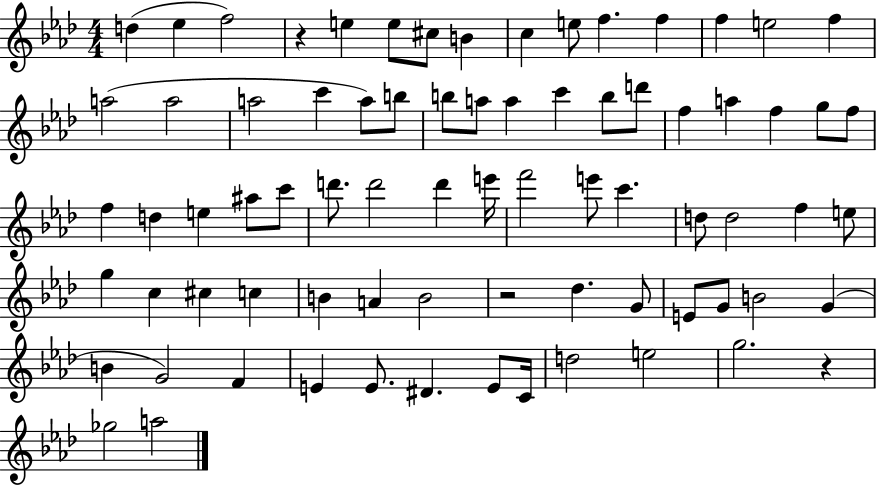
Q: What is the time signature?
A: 4/4